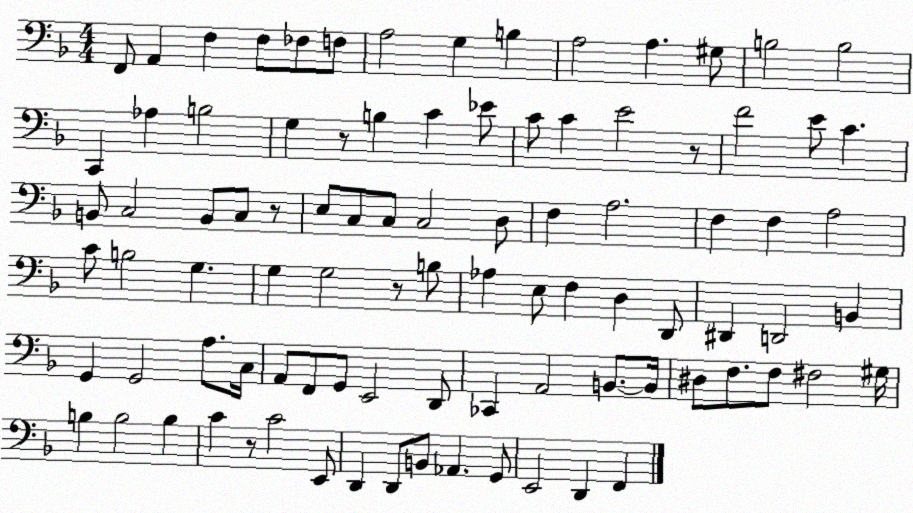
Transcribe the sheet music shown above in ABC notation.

X:1
T:
M:4/4
L:1/8
K:F clef=bass
F,, A,,2 F,2 F, _F, =F, | A,4 G,2 =B,2 | A,4 A,3 ^G, | =B,4 =B,4 |
C,,2 _A,2 =B,4 | G,2 z =B,2 C2 _E | C C2 E4 z | F4 E C3 |
=B,, C,4 =B,, C, z | E, C, C, C,4 D, | F,2 A,6 | F,2 F,2 A,4 |
C =B,4 G,3 | G,2 G,4 z =B, | _A,2 E, F,2 D,2 D,, | ^D,,2 =D,,4 =B,,2 |
G,,2 G,,4 A,3/2 C,/2 | A,, F,, G,, E,,4 D,, | _C,,2 A,,4 =B,,3/2- =B,,/2 | ^D, F,3/2 F, ^F,4 ^G,/2 |
=B,2 =B,4 =B,2 | C2 z C4 E,, | D,,2 D,, =B,, _A,,3 G,, | E,,4 D,,2 F,,2 |]